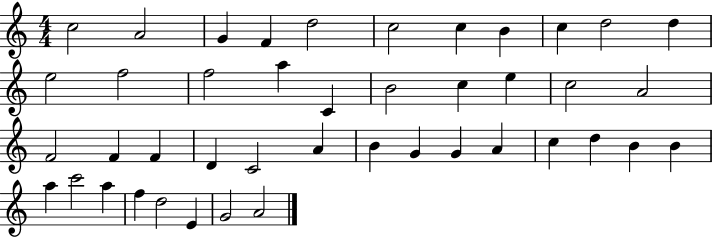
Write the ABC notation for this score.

X:1
T:
M:4/4
L:1/8
K:C
c4 A4 | G2 F2 d4 | c4 c2 B2 | c2 d4 d2 |
e4 f4 | f4 a2 C2 | B4 c2 e2 | c4 A4 |
F4 F2 F2 | D2 C4 A2 | B2 G2 G2 A2 | c2 d2 B2 B2 |
a2 c'4 a2 | f2 d4 E2 | G4 A4 |]